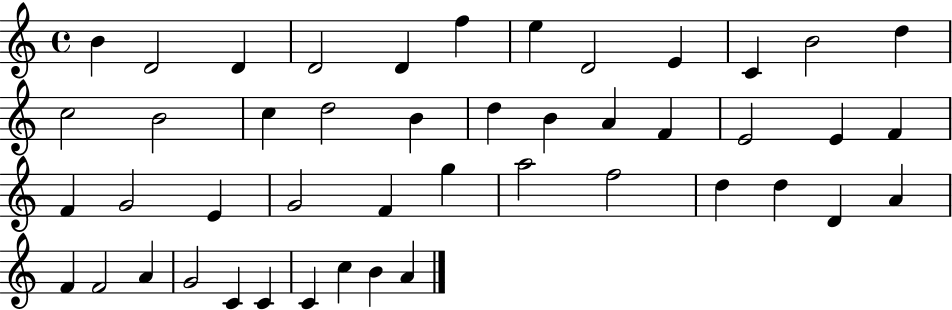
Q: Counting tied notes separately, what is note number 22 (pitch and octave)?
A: E4